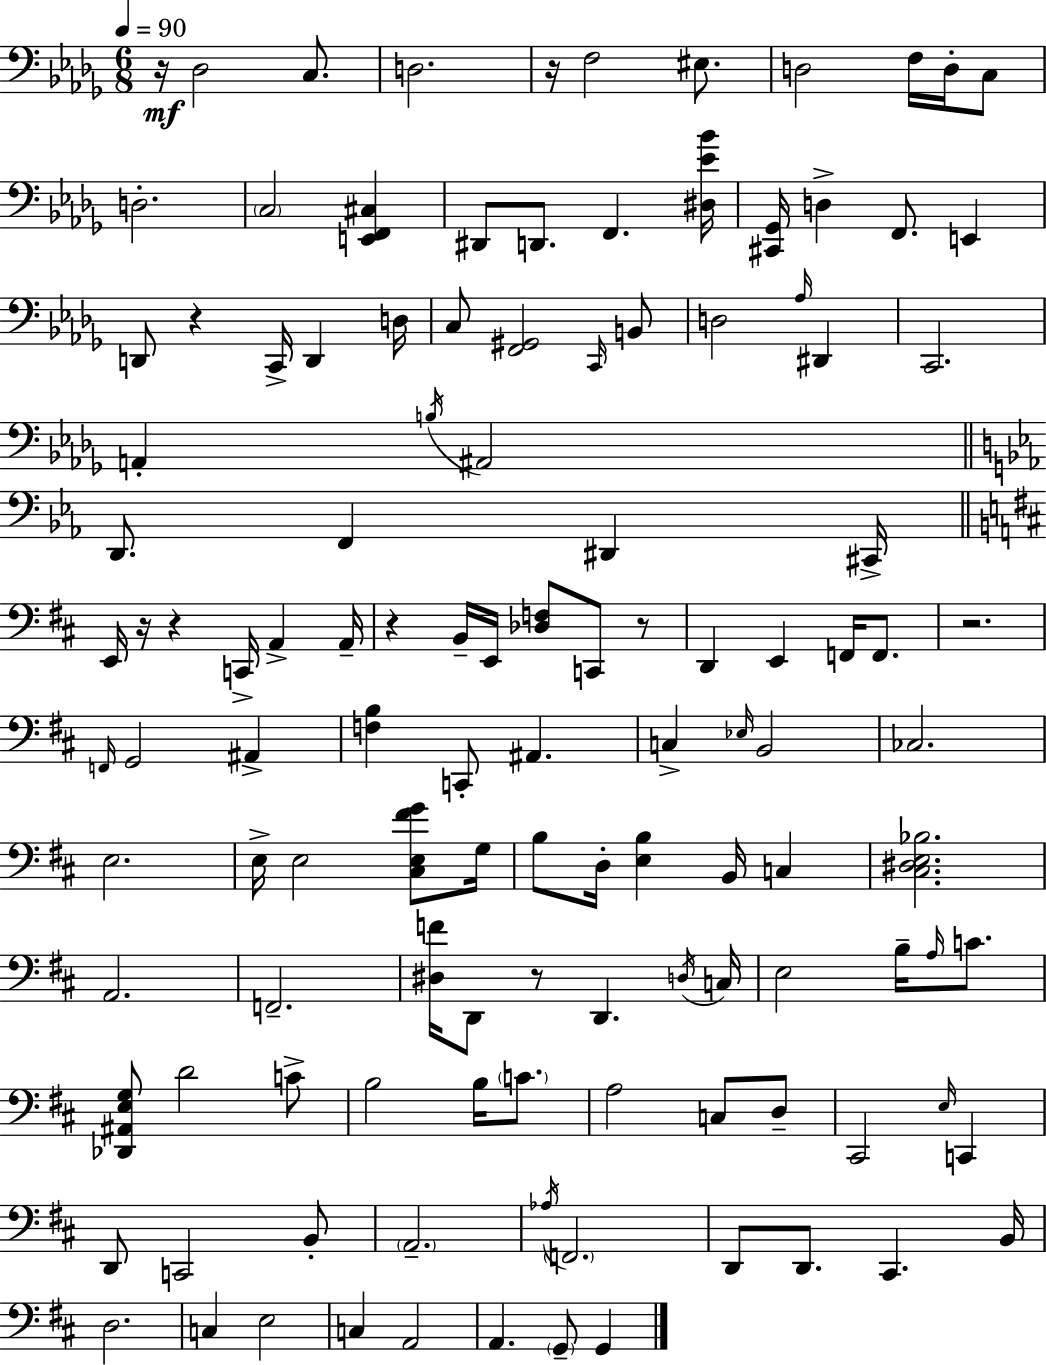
X:1
T:
M:6/8
L:1/8
Q:1/4=90
K:Bbm clef=bass
!mf!z/2 D,4 C,3/2 | =D,6 | z/2 F,4 ^E,3/2 | =D,4 F,/2 .=D,/2 C, |
.=D,6 | C,4 [=E,,F,,^C,]2 | ^D,, =D,,3/2 F,,3 [^D,EB]/2 | [^C,,G,,]/2 !accent!=D,2 F,,3/2 =E,,2 |
=D,, z2 !accent!C,,/2 =D,,2 =D,/2 | C, [F,,^G,,]4 {C,,/2} =B,, | =D,4 {A,/2} ^D,,2 | C,,6 |
.=A,,2 {/=B,/2} ^A,,4 ||
K:Eb clef=bass
D,,3/2 F,,2 ^D,,2 !accent!^C,,/2 ||
K:Bm clef=bass
E,,/2 z/2 z2 !accent!=C,,/2 !accent!A,,2 !tenuto!A,,/2 | z2 !tenuto!B,,/2 E,,/2 [_D,=F,] =C,, z | D,,2 E,,2 =F,,/2 =F,,3/2 | z6 |
{=F,,/2} G,,4 !accent!^A,,2 | [=F,B,]2 .=C,, ^A,,3 | !accent!=C,2 {_E,/2} B,,4 | _C,6 |
E,6 | !accent!E,/2 E,4 [C,E,FG] G,/2 | B, .D,/2 [E,B,]2 B,,/2 =C,2 | [C,^D,E,_B,]6 |
A,,6 | !tenuto!=F,,6 | [^D,=F]/2 =D,, z =D,,3 {/=D,/2} =C,/2 | E,4 !tenuto!B,/2 {A,/2} =C3/2 |
[_D,,^A,,E,G,] =D4 !accent!=C | B,4 B,/2 =C3/2 | A,4 =C, !tenuto!D, | C,,4 {E,/2} =C,,2 |
D,, =C,,4 .B,, | !tenuto!A,,6 | {/_A,/2} =F,,6 | D,, D,,3/2 C,,3 B,,/2 |
D,6 | =C,2 E,4 | =C,2 A,,4 | A,,3 !tenuto!G,, G,,2 |]